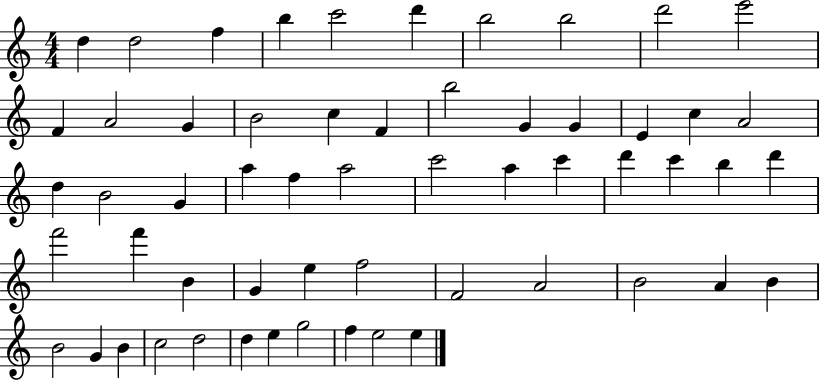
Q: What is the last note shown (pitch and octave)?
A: E5